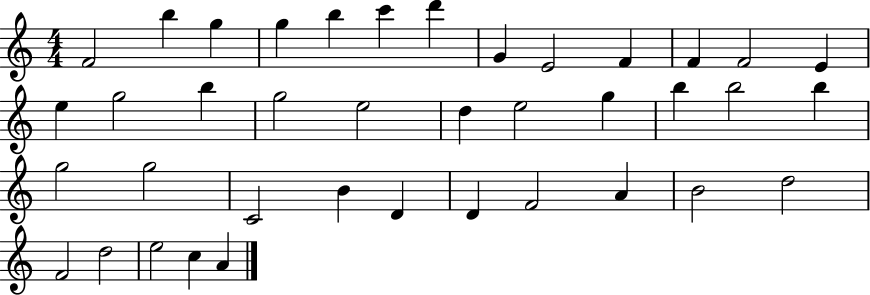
F4/h B5/q G5/q G5/q B5/q C6/q D6/q G4/q E4/h F4/q F4/q F4/h E4/q E5/q G5/h B5/q G5/h E5/h D5/q E5/h G5/q B5/q B5/h B5/q G5/h G5/h C4/h B4/q D4/q D4/q F4/h A4/q B4/h D5/h F4/h D5/h E5/h C5/q A4/q